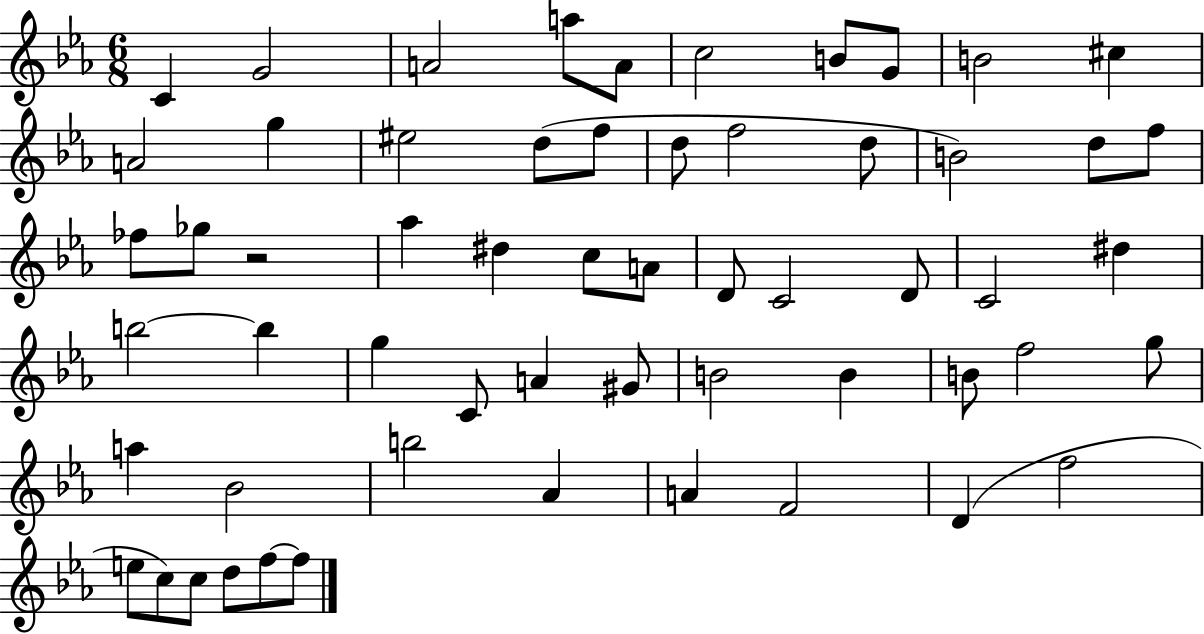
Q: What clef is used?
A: treble